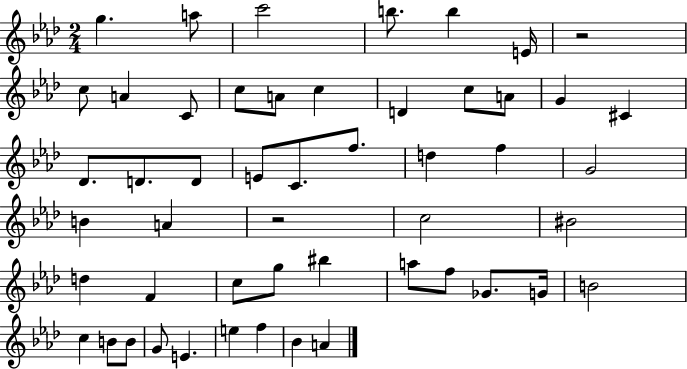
G5/q. A5/e C6/h B5/e. B5/q E4/s R/h C5/e A4/q C4/e C5/e A4/e C5/q D4/q C5/e A4/e G4/q C#4/q Db4/e. D4/e. D4/e E4/e C4/e. F5/e. D5/q F5/q G4/h B4/q A4/q R/h C5/h B#4/h D5/q F4/q C5/e G5/e B#5/q A5/e F5/e Gb4/e. G4/s B4/h C5/q B4/e B4/e G4/e E4/q. E5/q F5/q Bb4/q A4/q